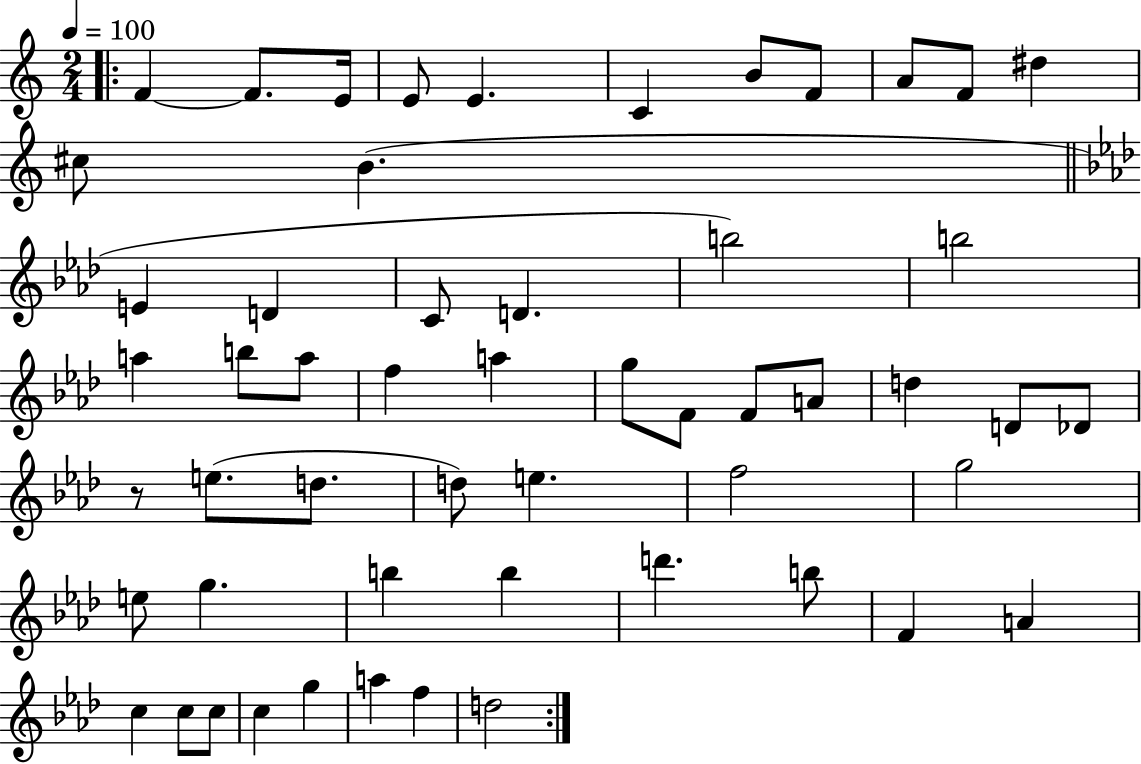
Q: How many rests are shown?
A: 1